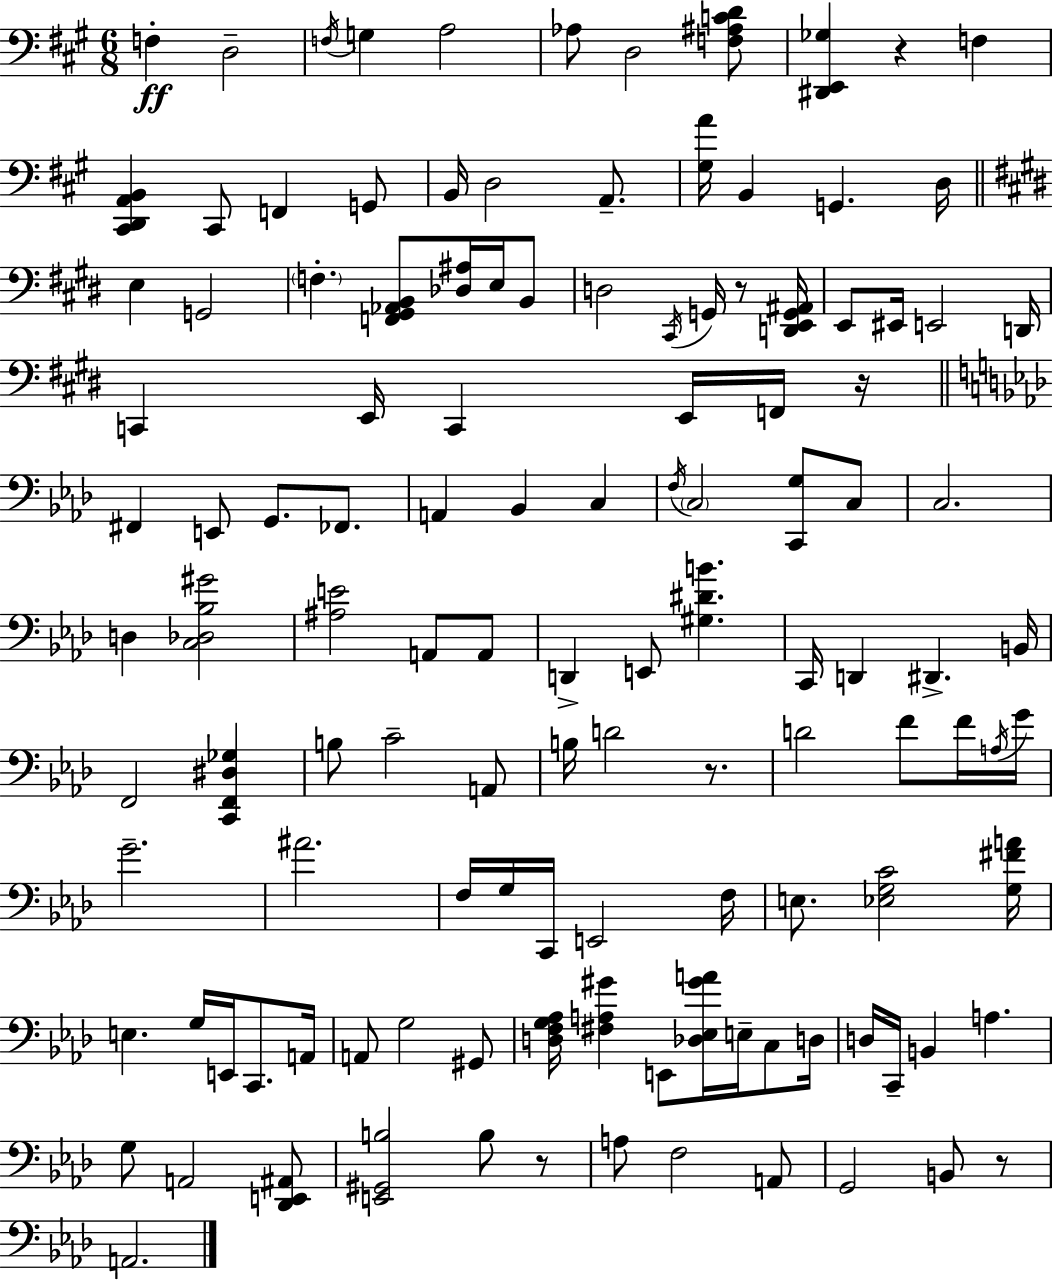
X:1
T:
M:6/8
L:1/8
K:A clef=bass
!ff!.=F,2 !tenuto!D,4 | {/=F,/2} =G,2 A,4 | _A, D,4 [=F,^A,=CD] | [^D,,E,,_G,]2 z2 =F,2 |
[C,,D,,A,,B,,]2 C,, =F,,2 =G,, | B,,/2 D,4 !tenuto!A,,3/2 | [G,A]/2 B,,2 =G,,3 D,/2 ||
K:E clef=bass
E,2 =G,,4 | .=F,3 [=F,,G,,_A,,B,,] [_D,^A,]/2 E,/2 B,, | =D,4 {/C,,/2} =G,,/2 z [=D,,E,,=G,,^A,,]/2 | E,, ^E,,/2 =E,,4 =D,,/2 |
=C,,2 E,,/2 =C,,2 E,,/2 =F,,/2 z/2 ||
K:Ab clef=bass
^F,,2 =E,, G,,3/2 _F,,3/2 | =A,,2 B,,2 C,2 | {/F,/2} C,4 [C,,G,] C, | C,6 |
=D,2 [C,_D,B,^G]4 | [^A,=E]4 =A,, =A,, | !accent!=D,,2 =E,, [^G,^D=B]3 | C,,/2 =D,,2 !accent!^D,,3 =B,,/2 |
F,,4 [C,,F,,^D,_G,]2 | =B, !tenuto!C4 =A,, | =B,/2 =D4 z3/2 | =D4 F F/2 {/=A,/2} G/2 |
!tenuto!G6 | ^A6 | F,/2 G,/2 C,,/2 =E,,4 F,/2 | =E,3/2 [_E,G,C]4 [G,^F=A]/2 |
=E,3 G,/2 =E,,/2 C,,3/2 =A,,/2 | =A,, G,4 ^G,, | [=D,F,G,A,]/2 [^F,=A,^G]2 =E,, [_D,_E,^G=A]/2 !tenuto!=E,/2 C, =D,/2 | =D,/2 !tenuto!C,,/2 =B,,2 =A,3 |
G, =A,,4 [D,,=E,,^A,,] | [=E,,^G,,=B,]4 =B, z | =A, F,4 =A,, | G,,4 =B,, z |
=A,,6 |]